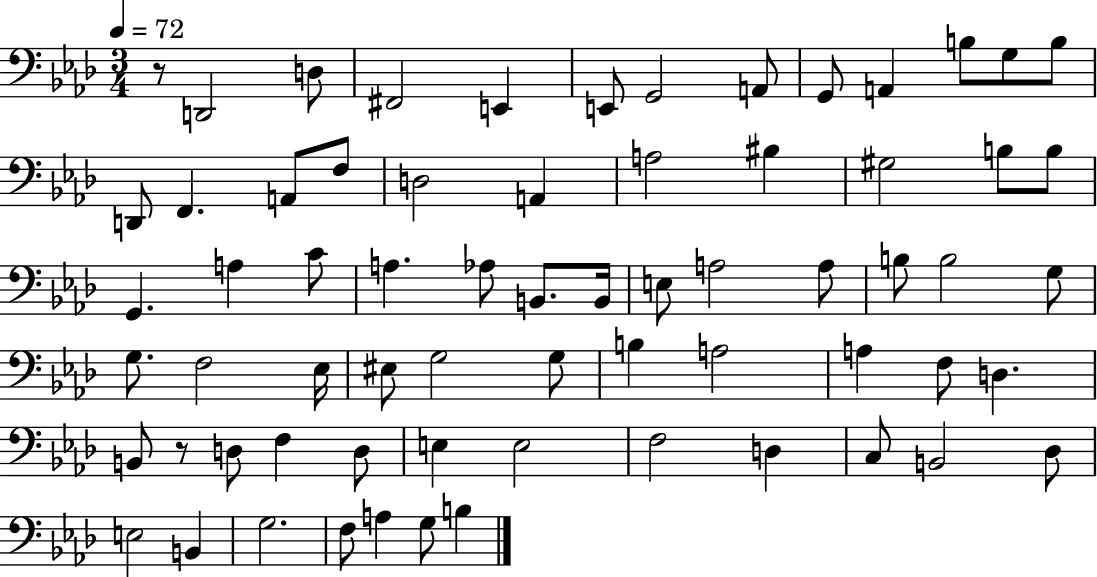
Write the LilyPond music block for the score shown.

{
  \clef bass
  \numericTimeSignature
  \time 3/4
  \key aes \major
  \tempo 4 = 72
  r8 d,2 d8 | fis,2 e,4 | e,8 g,2 a,8 | g,8 a,4 b8 g8 b8 | \break d,8 f,4. a,8 f8 | d2 a,4 | a2 bis4 | gis2 b8 b8 | \break g,4. a4 c'8 | a4. aes8 b,8. b,16 | e8 a2 a8 | b8 b2 g8 | \break g8. f2 ees16 | eis8 g2 g8 | b4 a2 | a4 f8 d4. | \break b,8 r8 d8 f4 d8 | e4 e2 | f2 d4 | c8 b,2 des8 | \break e2 b,4 | g2. | f8 a4 g8 b4 | \bar "|."
}